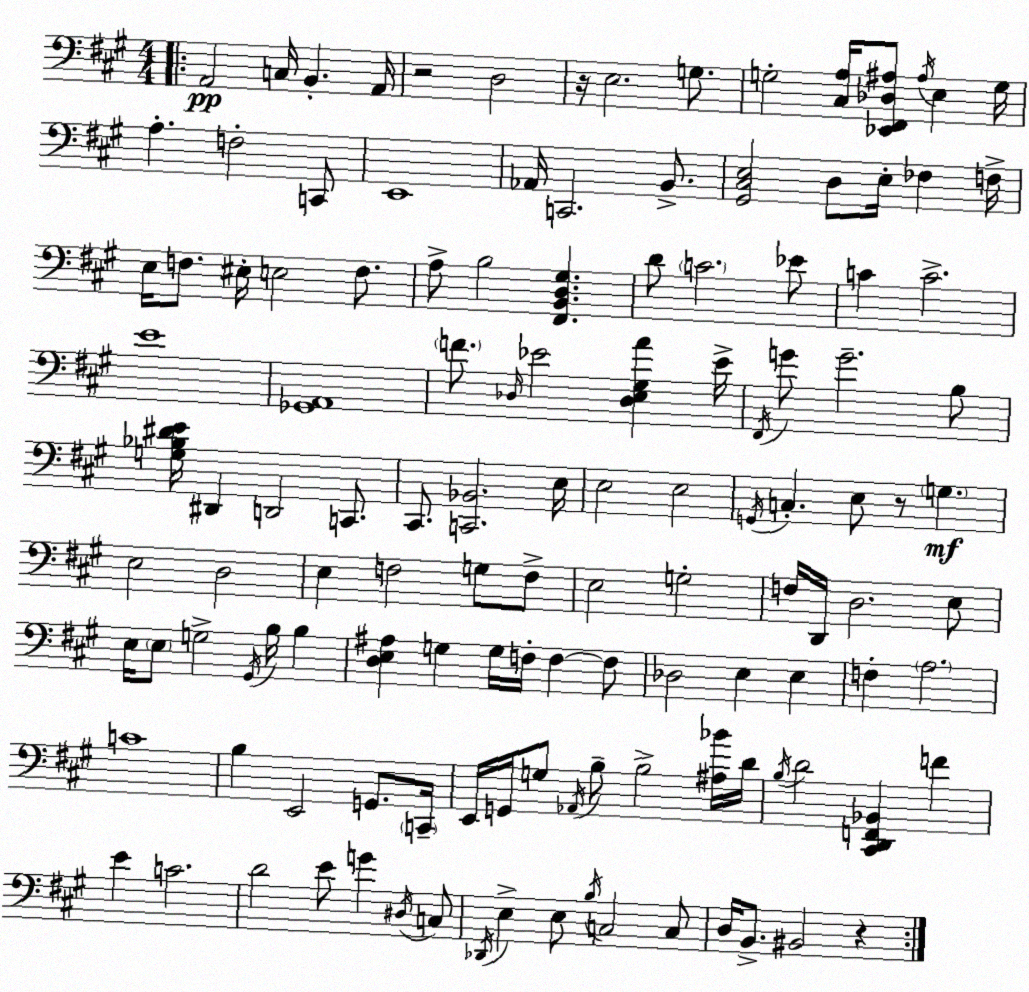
X:1
T:
M:4/4
L:1/8
K:A clef=bass
|: !pp!A,,4 =C,/2 .B,,3 A,,/2 | z4 D,4 | z/2 E,6 =G,3/2 | .=G,4 [C,A,]/2 [_E,,F,,_D,^A,] {/^A,/2} =E,2 =G,/2 |
.A,3 .=F,4 =C,, | E,,8 | _A,,/2 =C,,6 !accent!B,,3/2 | [G,,C,E,]4 D, .E,/2 _F,2 !accent!=F,/2 |
E,/2 =F,3/2 .^E,/2 =E,4 =F,3/2 | !accent!A, B,4 [F,,B,,D,G,]3 | D =C6 _E | =C2 !accent!=C6 |
E8 | [_G,,A,,]8 | =F3/2 {_D,/2} _E4 [_D,=E,G,A]2 !accent!_E/2 | {/F,,/2} =G !tenuto!=G6 B, |
[=G,_B,^DE]/2 ^D,,2 =D,,4 =C,,3/2 | C,,3/2 [=C,,_B,,]6 E,/2 | E,4 E,4 | {/=G,,/2} .=C,3 E, z !mf!=G,3 |
E,4 D,4 | E,2 =F,4 =G, !accent!=F, | E,4 .=G,4 | =F,/2 D,,/2 D,6 E, |
E,/2 E, !accent!=G,4 {/^G,,/2} B,/2 B,2 | [D,E,^A,]2 =G,2 =G,/2 .=F,/2 =F,2- =F, | _D,4 E,2 E,2 | .=F,2 A,6 |
=C8 | B,2 E,,4 =G,,3/2 !tenuto!=C,,/2 | E,,/2 =G,,/2 =G, {/_A,,/2} !tenuto!B, !accent!B,4 [^A,_B]/2 D/2 | {/B,/2} D4 [C,,D,,=F,,_B,,]2 =F2 |
E2 =C6 | D4 E =G2 {/^D,/2} =C, | {/_D,,/2} !accent!E,2 E, {/B,/2} =C,4 =C, | D,/2 !accent!B,,3/2 ^B,,4 z2 :|